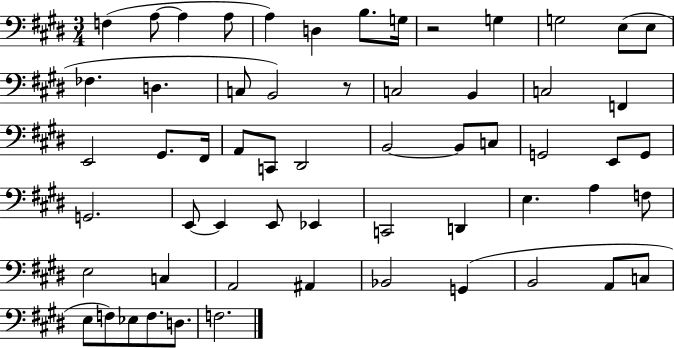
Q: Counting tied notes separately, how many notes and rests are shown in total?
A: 59